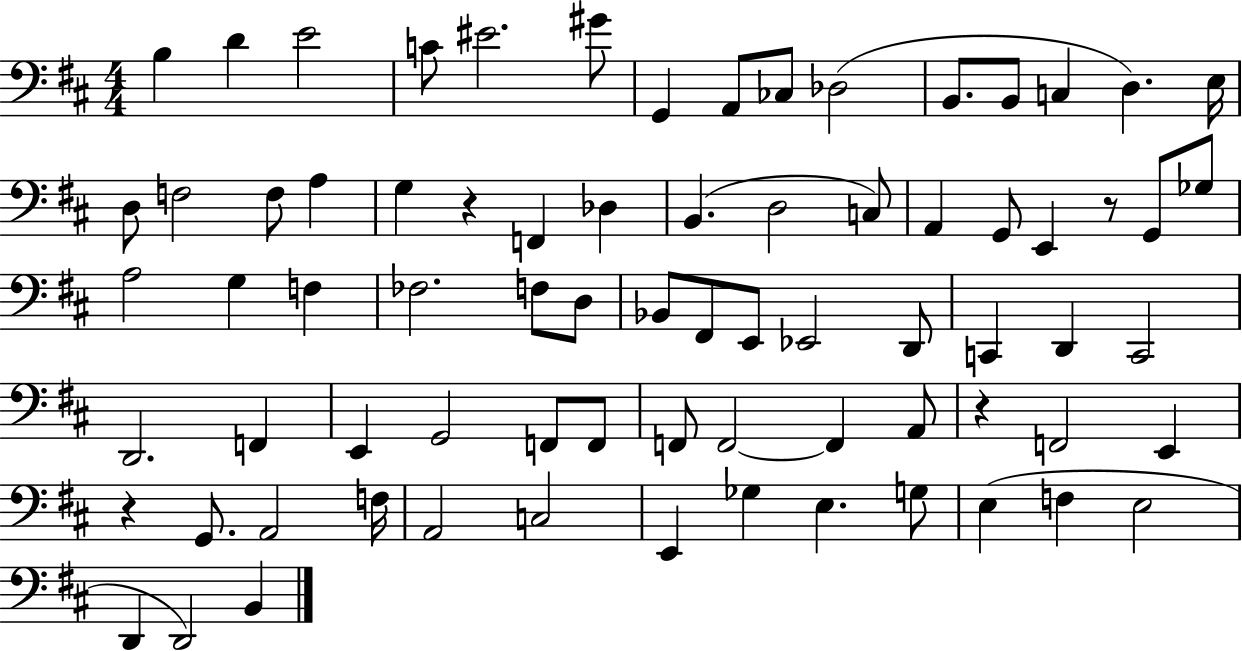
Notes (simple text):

B3/q D4/q E4/h C4/e E#4/h. G#4/e G2/q A2/e Cb3/e Db3/h B2/e. B2/e C3/q D3/q. E3/s D3/e F3/h F3/e A3/q G3/q R/q F2/q Db3/q B2/q. D3/h C3/e A2/q G2/e E2/q R/e G2/e Gb3/e A3/h G3/q F3/q Fb3/h. F3/e D3/e Bb2/e F#2/e E2/e Eb2/h D2/e C2/q D2/q C2/h D2/h. F2/q E2/q G2/h F2/e F2/e F2/e F2/h F2/q A2/e R/q F2/h E2/q R/q G2/e. A2/h F3/s A2/h C3/h E2/q Gb3/q E3/q. G3/e E3/q F3/q E3/h D2/q D2/h B2/q